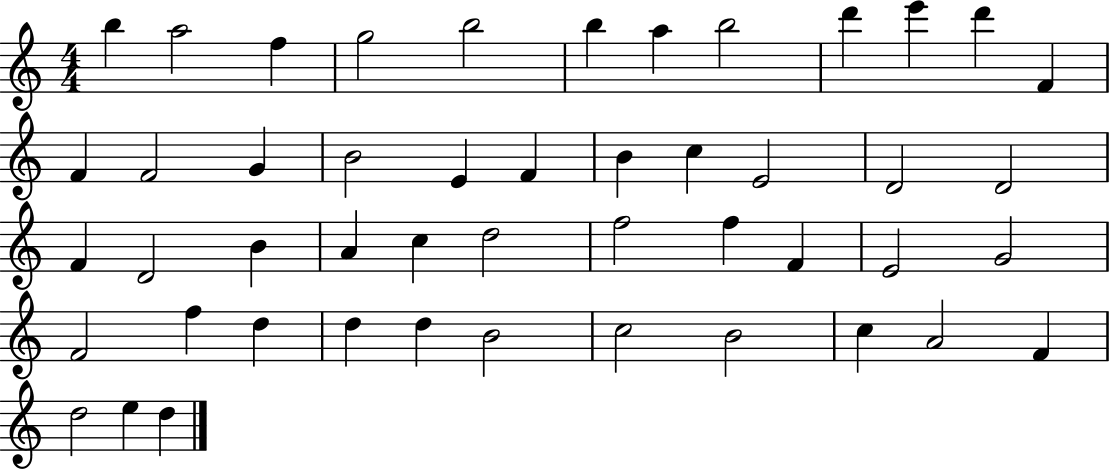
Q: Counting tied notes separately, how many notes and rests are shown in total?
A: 48